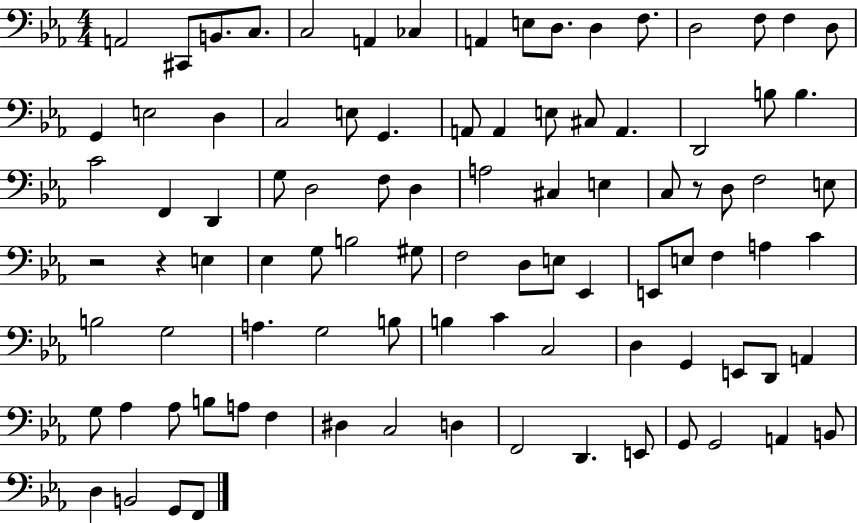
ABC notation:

X:1
T:
M:4/4
L:1/8
K:Eb clef=bass
=A,,4 ^C,, =B,,3/2 =C,3/2 | C,4 =A,,2 _C,2 | =A,,2 =E, D,3/2 D,2 F,3/2 | D,4 F, F,2 D, |
G,,2 =E,4 D,2 | C,4 =E, G,,3 | =A,, =A,,2 =E, ^C, =A,,3 | D,,4 =B, =B,3 |
C4 F,,2 D,,2 | G, D,4 F, D,2 | =A,4 ^C,2 =E,2 | C, z D, F,4 =E, |
z4 z2 =E,2 | E,2 G, =B,4 ^G, | F,4 D, =E, _E,,2 | =E,, =E, F,2 =A,2 C2 |
=B,4 G,4 | =A,3 G,4 =B, | =B,2 C2 C,4 | D,2 G,,2 =E,, D,, =A,,2 |
G, A,2 A, =B, =A, F,2 | ^D,2 C,4 =D,2 | F,,4 D,,3 =E,, | G,, G,,4 =A,,2 =B,, |
D,2 =B,,4 G,, F,, |]